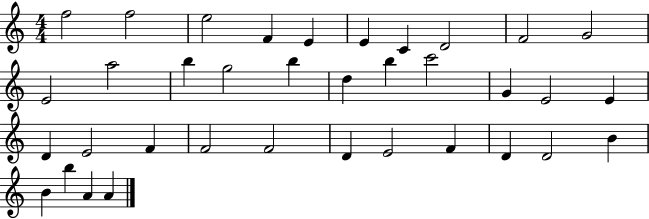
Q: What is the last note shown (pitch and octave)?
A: A4